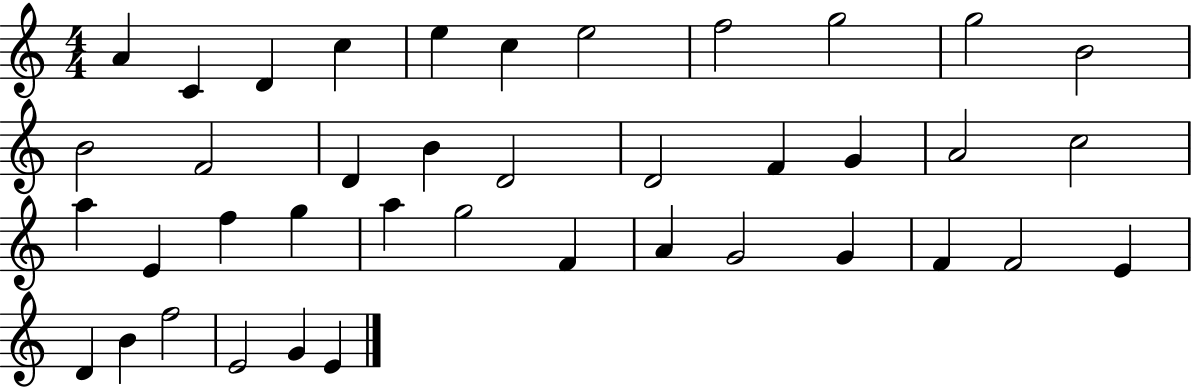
X:1
T:
M:4/4
L:1/8
K:C
A2 C2 D2 c2 | e2 c2 e4 | f4 g4 | g4 B4 |
B4 F4 | D2 B2 D4 | D4 F2 G2 | A4 c4 |
a2 E2 f2 g2 | a2 g4 F2 | A2 G4 G2 | F2 F4 E2 |
D2 B2 f4 | E4 G2 E2 |]